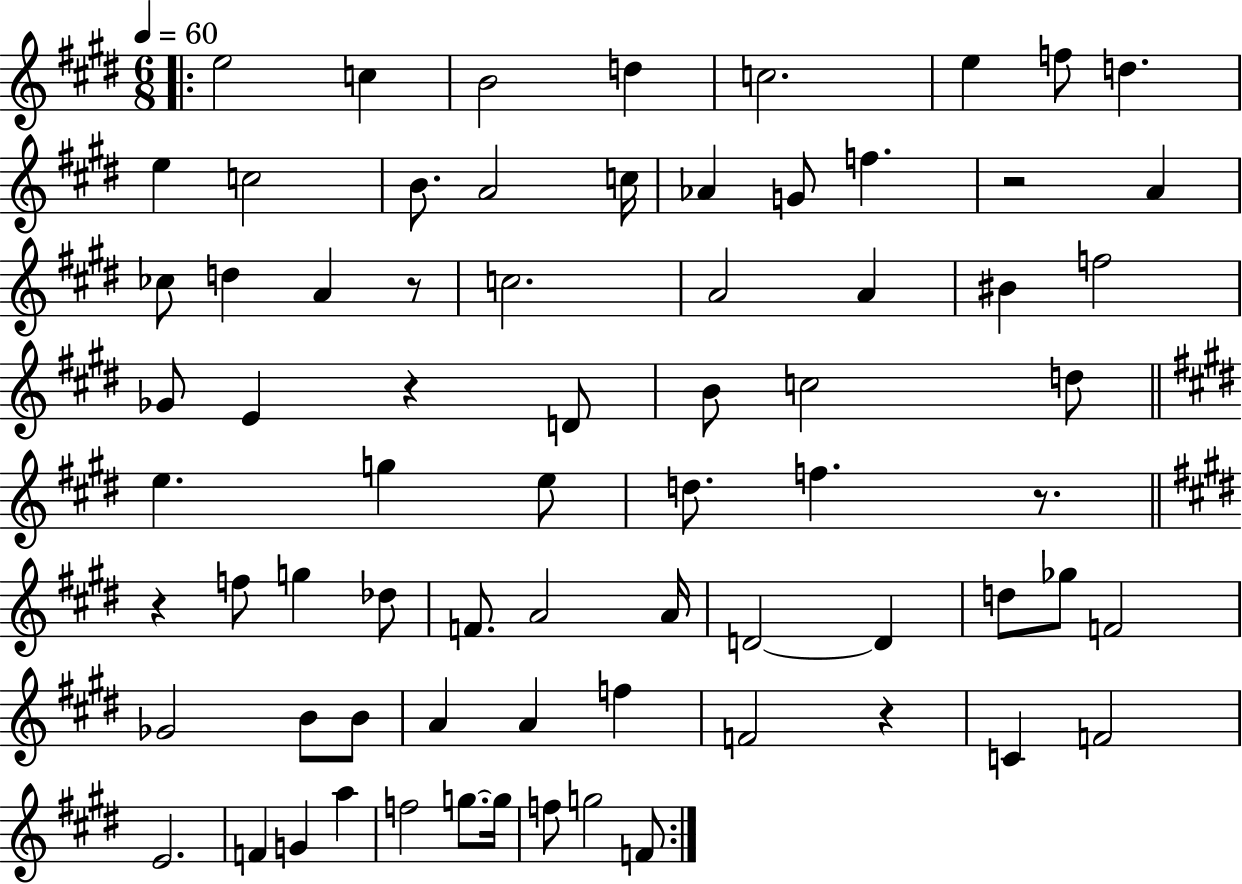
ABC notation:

X:1
T:
M:6/8
L:1/8
Q:1/4=60
K:E
|: e4 =c2 | B4 =d2 | =c6 | e2 =f =d3 |
e2 =c4 | B3/2 A4 =c/2 | _A2 =G =f3 | z4 A2 |
_c =d2 A2 z | =c6 | A4 A2 | ^B2 =f4 |
_G E2 z2 =D | B =c4 =d ||
K:E
e3 =g2 e | =d3/2 =f3 z3/2 ||
K:E
z2 =f =g2 _d | =F3/2 A4 A/2 | =D4- =D2 | =d _g =F4 |
_G4 B B | A2 A2 =f2 | =F4 z2 | =C2 =F4 |
E6 | =F2 =G2 a2 | =f4 =g3/2- =g/2 | =f =g4 =F :|